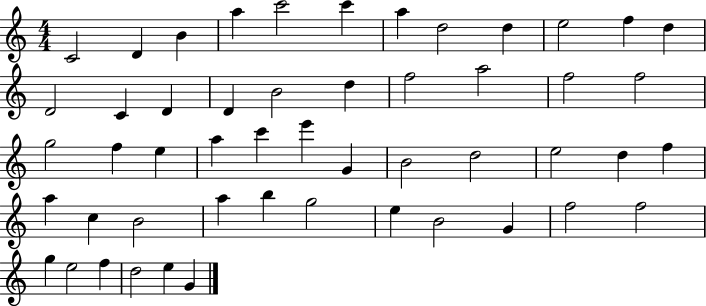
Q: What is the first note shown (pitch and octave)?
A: C4